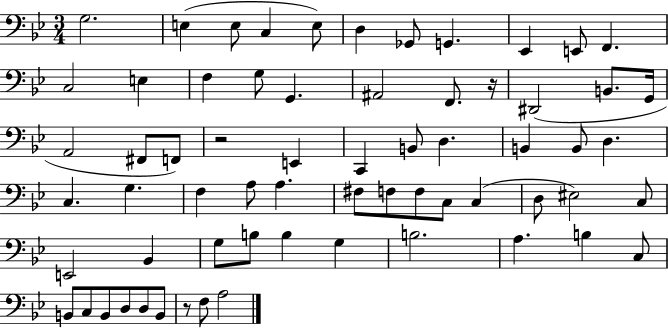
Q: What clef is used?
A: bass